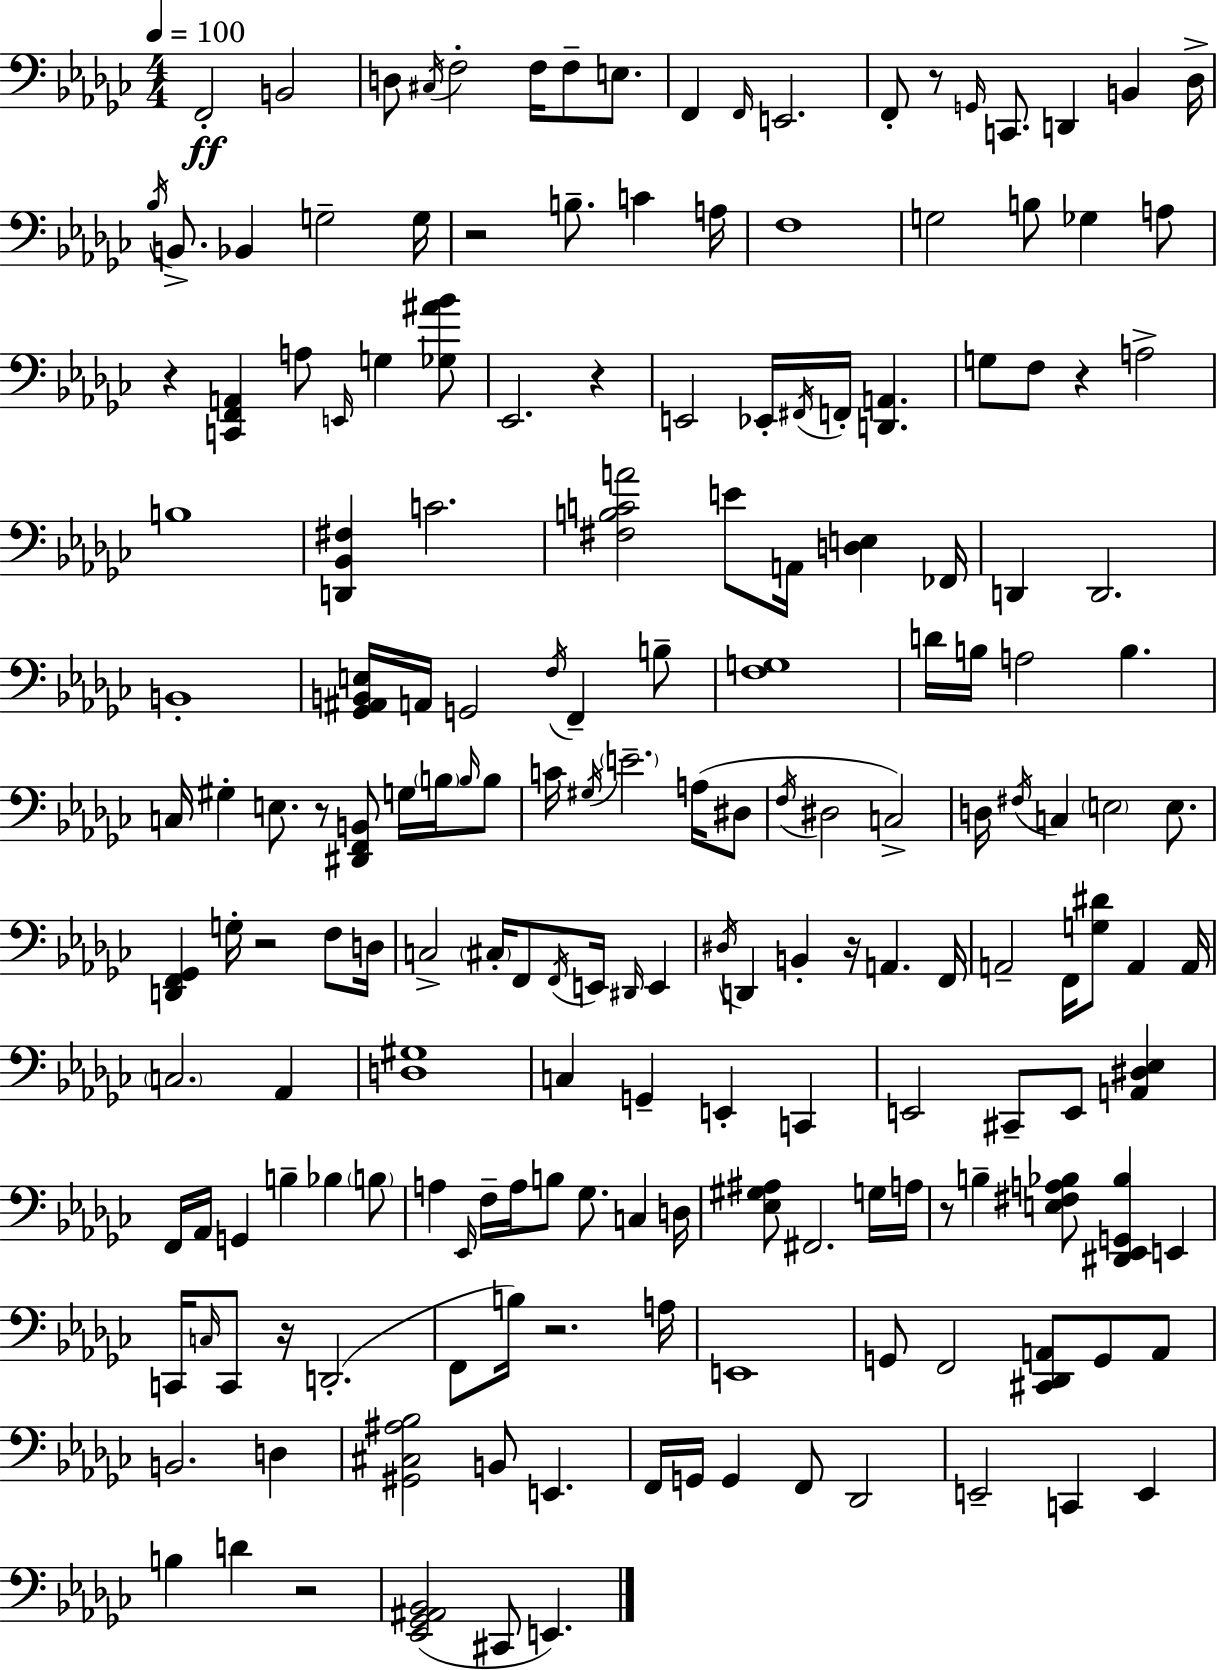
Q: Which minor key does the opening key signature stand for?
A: Eb minor